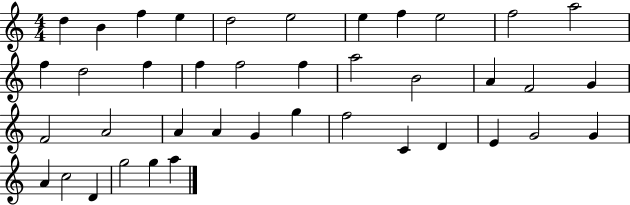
{
  \clef treble
  \numericTimeSignature
  \time 4/4
  \key c \major
  d''4 b'4 f''4 e''4 | d''2 e''2 | e''4 f''4 e''2 | f''2 a''2 | \break f''4 d''2 f''4 | f''4 f''2 f''4 | a''2 b'2 | a'4 f'2 g'4 | \break f'2 a'2 | a'4 a'4 g'4 g''4 | f''2 c'4 d'4 | e'4 g'2 g'4 | \break a'4 c''2 d'4 | g''2 g''4 a''4 | \bar "|."
}